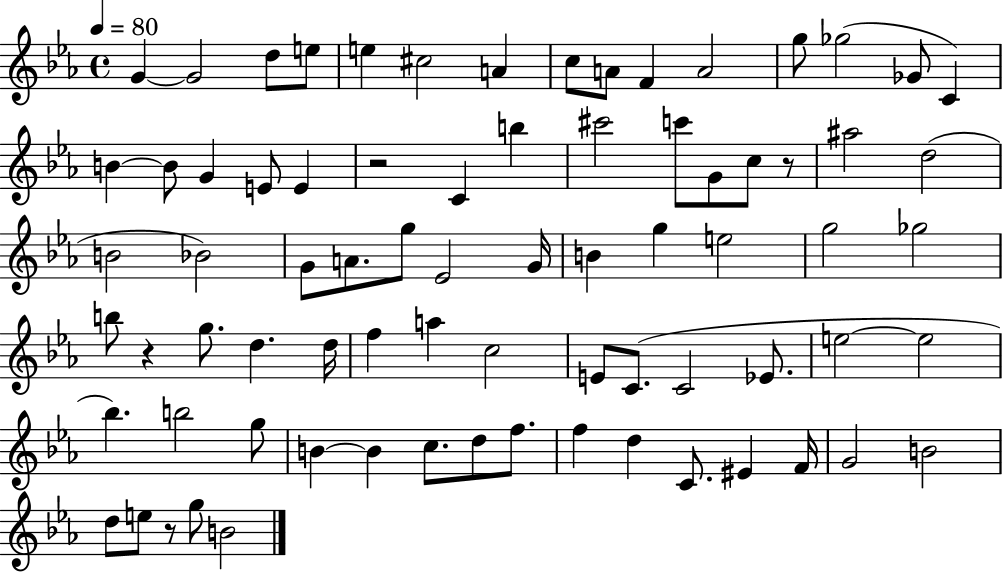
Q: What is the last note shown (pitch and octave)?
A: B4